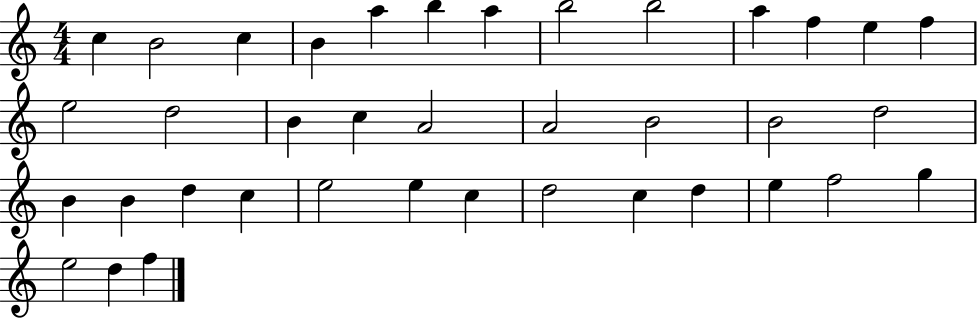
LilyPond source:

{
  \clef treble
  \numericTimeSignature
  \time 4/4
  \key c \major
  c''4 b'2 c''4 | b'4 a''4 b''4 a''4 | b''2 b''2 | a''4 f''4 e''4 f''4 | \break e''2 d''2 | b'4 c''4 a'2 | a'2 b'2 | b'2 d''2 | \break b'4 b'4 d''4 c''4 | e''2 e''4 c''4 | d''2 c''4 d''4 | e''4 f''2 g''4 | \break e''2 d''4 f''4 | \bar "|."
}